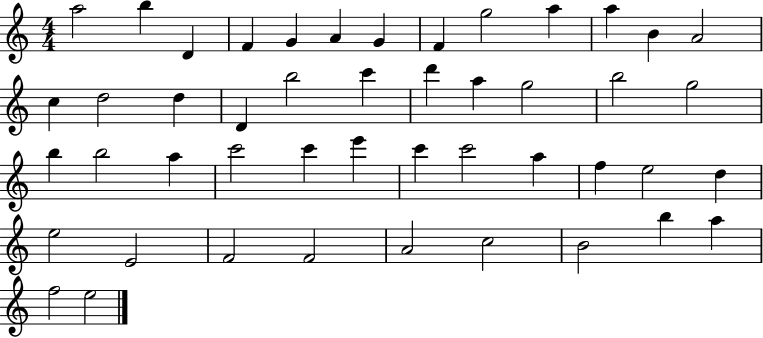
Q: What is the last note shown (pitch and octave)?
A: E5